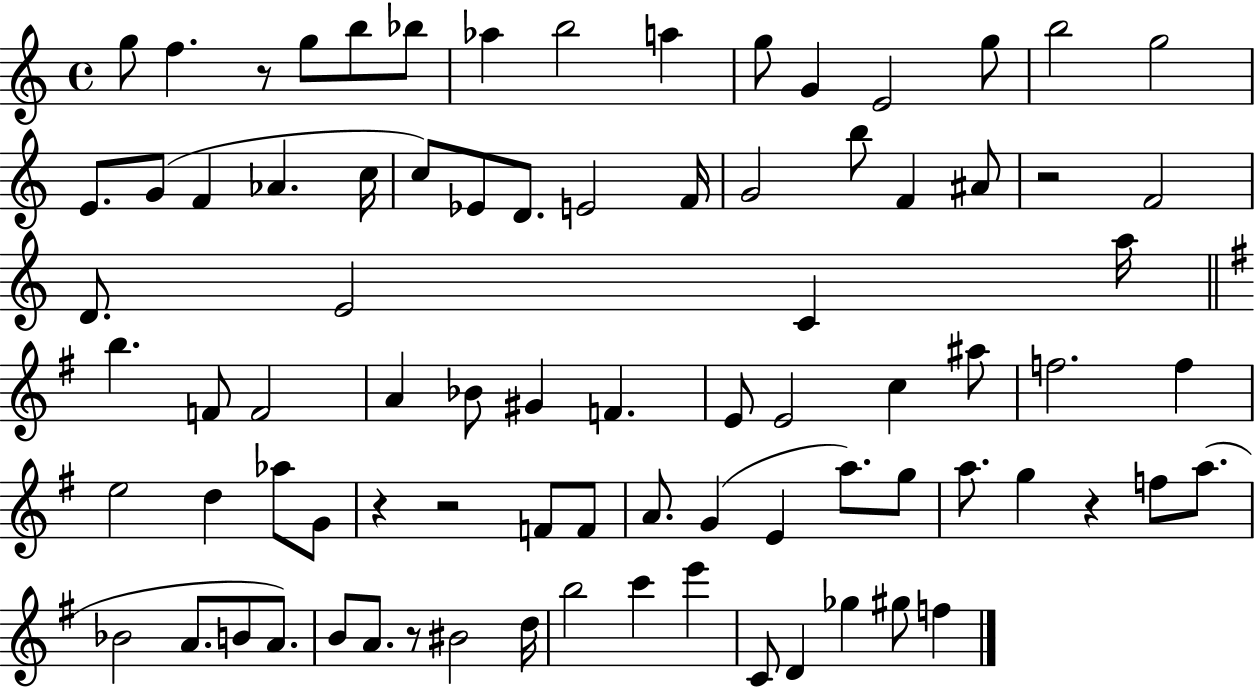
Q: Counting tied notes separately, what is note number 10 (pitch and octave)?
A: G4